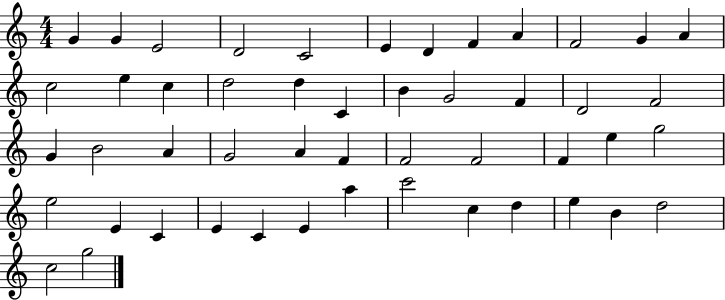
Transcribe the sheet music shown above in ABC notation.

X:1
T:
M:4/4
L:1/8
K:C
G2 G2 E4 | D4 C4 | E2 D2 F2 A2 | F4 G2 A2 |
c4 e2 c2 | d4 d2 C2 | B2 G4 F2 | D4 F4 |
G2 B4 A2 | G4 A2 F2 | F4 F4 | F2 e2 g4 |
e4 E2 C2 | E2 C2 E2 a2 | c'4 c2 d2 | e2 B2 d4 |
c4 g4 |]